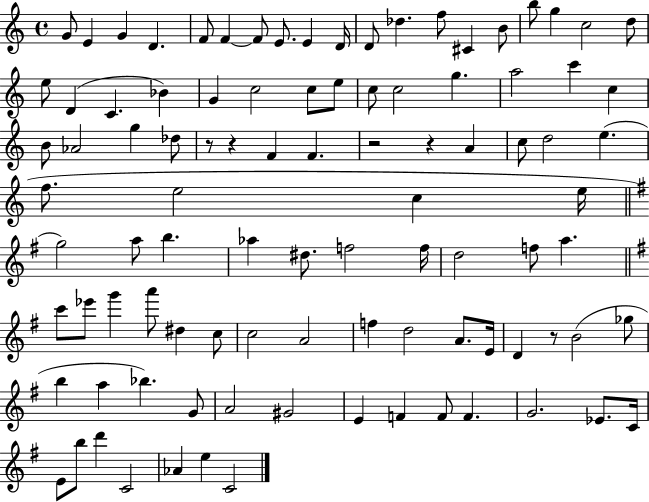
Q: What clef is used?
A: treble